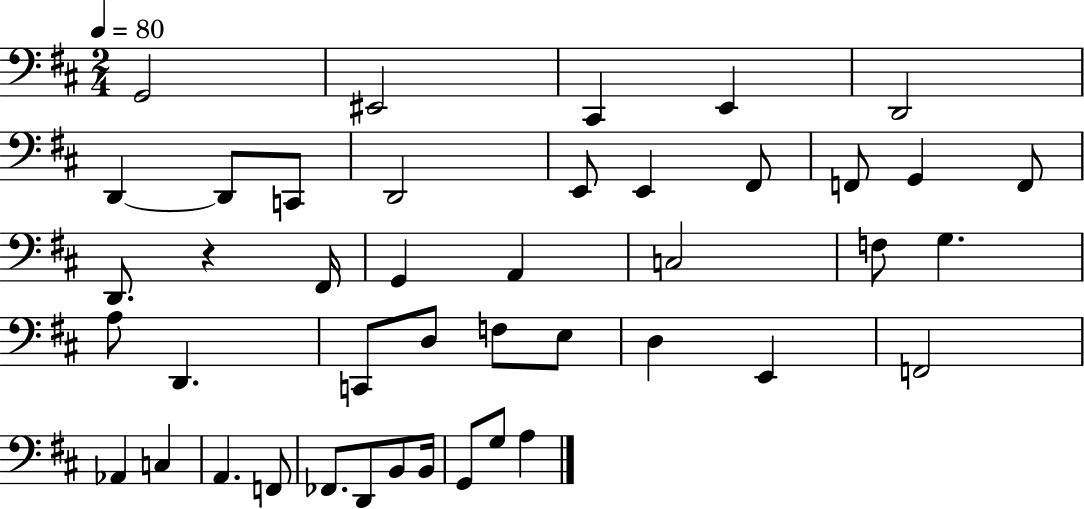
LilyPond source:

{
  \clef bass
  \numericTimeSignature
  \time 2/4
  \key d \major
  \tempo 4 = 80
  g,2 | eis,2 | cis,4 e,4 | d,2 | \break d,4~ d,8 c,8 | d,2 | e,8 e,4 fis,8 | f,8 g,4 f,8 | \break d,8. r4 fis,16 | g,4 a,4 | c2 | f8 g4. | \break a8 d,4. | c,8 d8 f8 e8 | d4 e,4 | f,2 | \break aes,4 c4 | a,4. f,8 | fes,8. d,8 b,8 b,16 | g,8 g8 a4 | \break \bar "|."
}